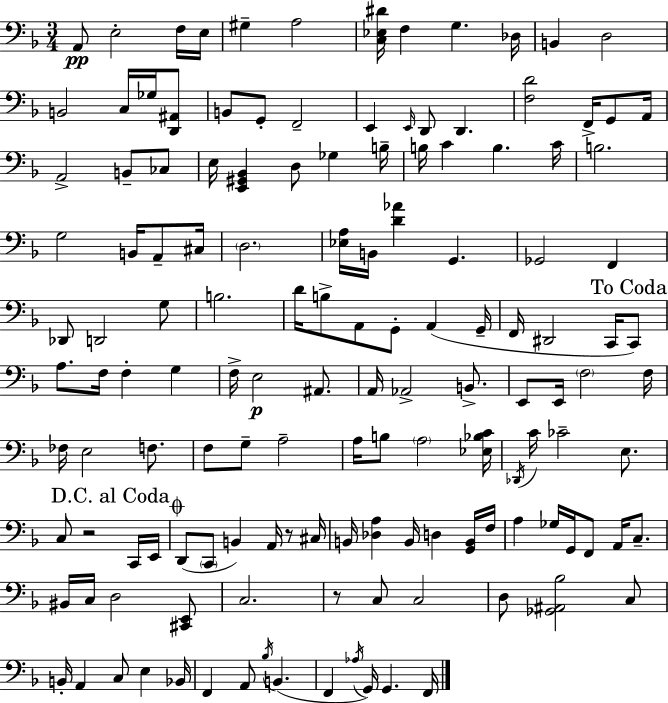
{
  \clef bass
  \numericTimeSignature
  \time 3/4
  \key d \minor
  a,8\pp e2-. f16 e16 | gis4-- a2 | <c ees dis'>16 f4 g4. des16 | b,4 d2 | \break b,2 c16 ges16 <d, ais,>8 | b,8 g,8-. f,2-- | e,4 \grace { e,16 } d,8 d,4. | <f d'>2 f,16-> g,8 a,16 | \break a,2-> b,8-- ces8 | e16 <e, gis, bes,>4 d8 ges4 b16-- | b16 c'4 b4. c'16 | b2. | \break g2 b,16 a,8-- cis16 | \parenthesize d2. | <ees a>16 b,16 <d' aes'>4 g,4. | ges,2 f,4 | \break des,8 d,2 g8 | b2. | d'16 b8-> a,8 g,8-. a,4( g,16-- | f,16 dis,2 c,16 c,8) | \break \once \override Score.RehearsalMark.break-visibility = #begin-of-line-invisible \once \override Score.RehearsalMark.self-alignment-X = #RIGHT \mark "To Coda" a8. f16 f4-. g4 | f16-> e2\p ais,8. | a,16 aes,2-> b,8.-> | e,8 e,16 \parenthesize f2 f16 | \break fes16 e2 f8. | f8 g8-- a2-- | a16 b8 \parenthesize a2 <ees bes c'>16 | \acciaccatura { des,16 } c'16 ces'2-- e8. | \break c8 r2 c,16 e,16 | \once \override Score.RehearsalMark.break-visibility = #begin-of-line-invisible \once \override Score.RehearsalMark.self-alignment-X = #RIGHT \mark "D.C. al Coda" <>^\markup { \musicglyph "scripts.coda" } d,8( \parenthesize c,8 b,4) a,16 r8 cis16 | b,16 <des a>4 b,16 d4 <g, b,>16 f16 | a4 ges16 g,16 f,8 a,16 c8.-- | \break bis,16 c16 d2 <cis, e,>8 | c2. | r8 c8 c2 | d8 <ges, ais, bes>2 c8 | \break b,16-. a,4 c8 e4 bes,16 | f,4 a,8 \acciaccatura { bes16 }( b,4. | f,4 \acciaccatura { aes16 } g,16) g,4. f,16 | \bar "|."
}